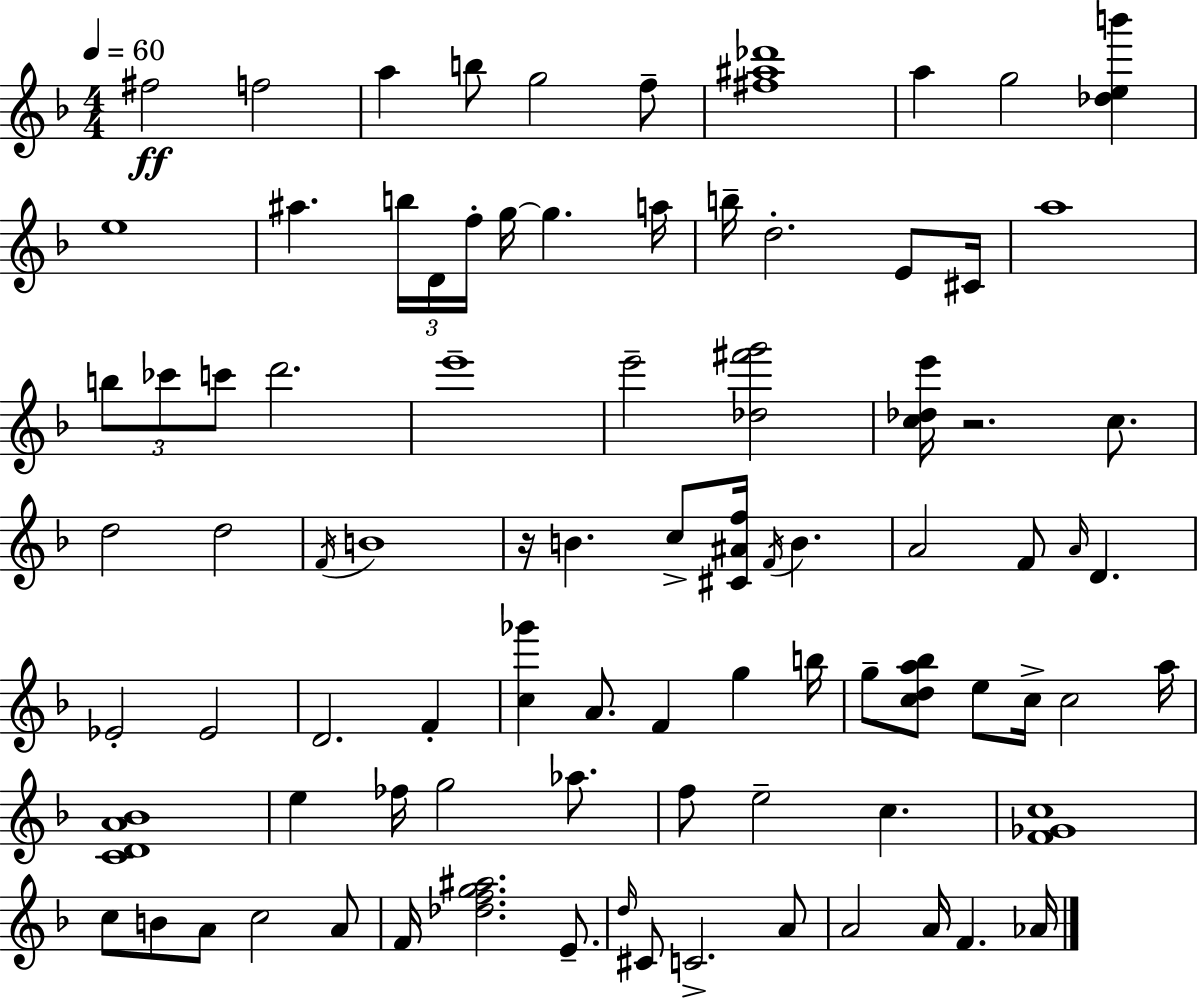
X:1
T:
M:4/4
L:1/8
Q:1/4=60
K:Dm
!ff!^f4 =f4 | a2 =b g4 !tenuto!f | [^f^a_d']8 | a2 g4 [_de=b']2 |
e8 | ^a3 (3=b/2 D/2 .f/2 g/2- g3 =a/2 | !tenuto!=b/2 .d6 E ^C/2 | a8 |
(3=b _c' =c' d'6 | !tenuto!e'8 | !tenuto!e'4 [_d^f'g']4 | [c_de']/2 z6 c3/2 |
d4 d4 | {/F/2} =B8 | z/2 =B3 !accent!c [^C^Af]/2 {/F/2} =B3 | A4 F {A/2} D3 |
._E4 _E4 | D6 .F2 | [c_g']2 A3/2 F2 =g2 =b/2 | !tenuto!g [cdab] e !accent!c/2 c4 a/2 |
[CDAB]8 | e2 _f/2 g4 _a3/2 | f !tenuto!e4 c3 | [F_Gc]8 |
c =B A c4 A | F/2 [_dfg^a]6 !tenuto!E3/2 | {d/2} ^C !accent!=C6 A | A4 A/2 F3 _A/2 |]